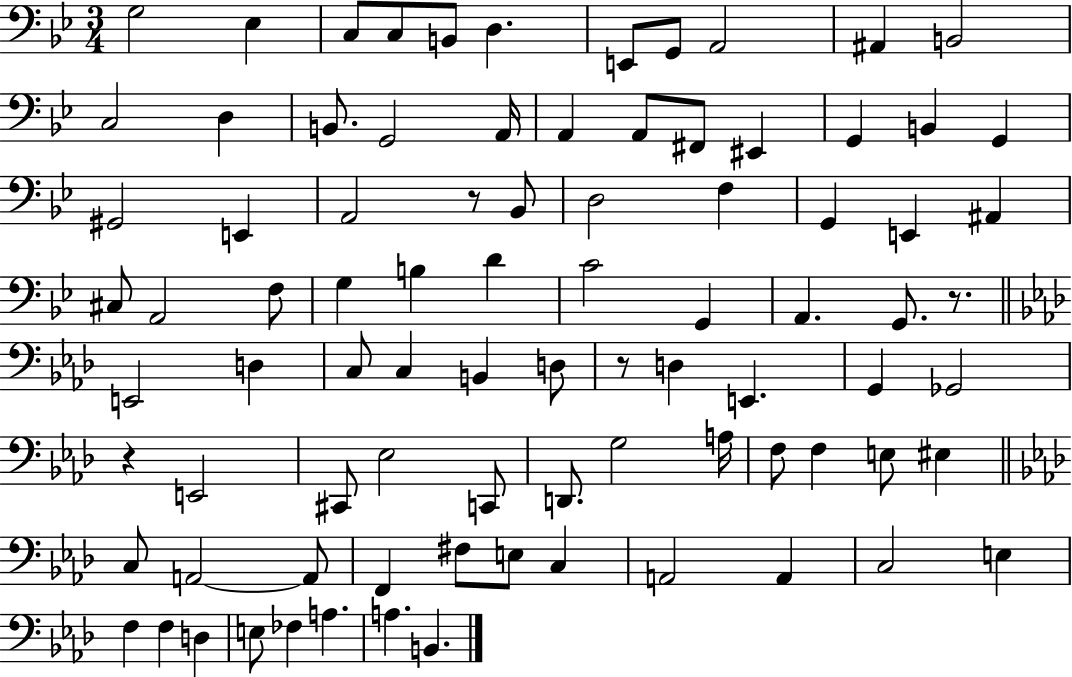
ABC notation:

X:1
T:
M:3/4
L:1/8
K:Bb clef=bass
G,4 E,2 | C, C, =B,, D,3 | =E,, G,, A,,4 | ^A,,2 =B,,4 |
C,4 D,2 | =B,,3/2 G,,4 A,,/2 | A,,2 A,, ^F,, ^E,,2 | G,,2 =B,,2 G,,2 |
^G,,4 =E,,2 | A,,4 z B,, | D,4 F,2 | G,,2 =E,,2 ^A,,2 |
^C, A,,4 F, | G,2 =B,2 D2 | C4 G,,2 | A,,3 G,,3/2 z3/2 ||
K:Fm clef=bass
=E,,4 =D,2 | C, C,2 =B,,2 =D, | z =D,2 =E,,3 | G,,2 _G,,4 |
z2 =E,,4 | ^C,, E,4 =C,, | =D,,3/2 G,4 =A,/2 | F, F,2 =E, ^E,2 ||
K:Ab clef=bass
C, =A,,4- =A,, | F,,2 ^F, =E, C,2 | =A,,4 =A,,2 | C,4 =E,2 |
F,2 F,2 =D,2 | =E, _F,2 =A,3 | =A,3 =B,,3 |]